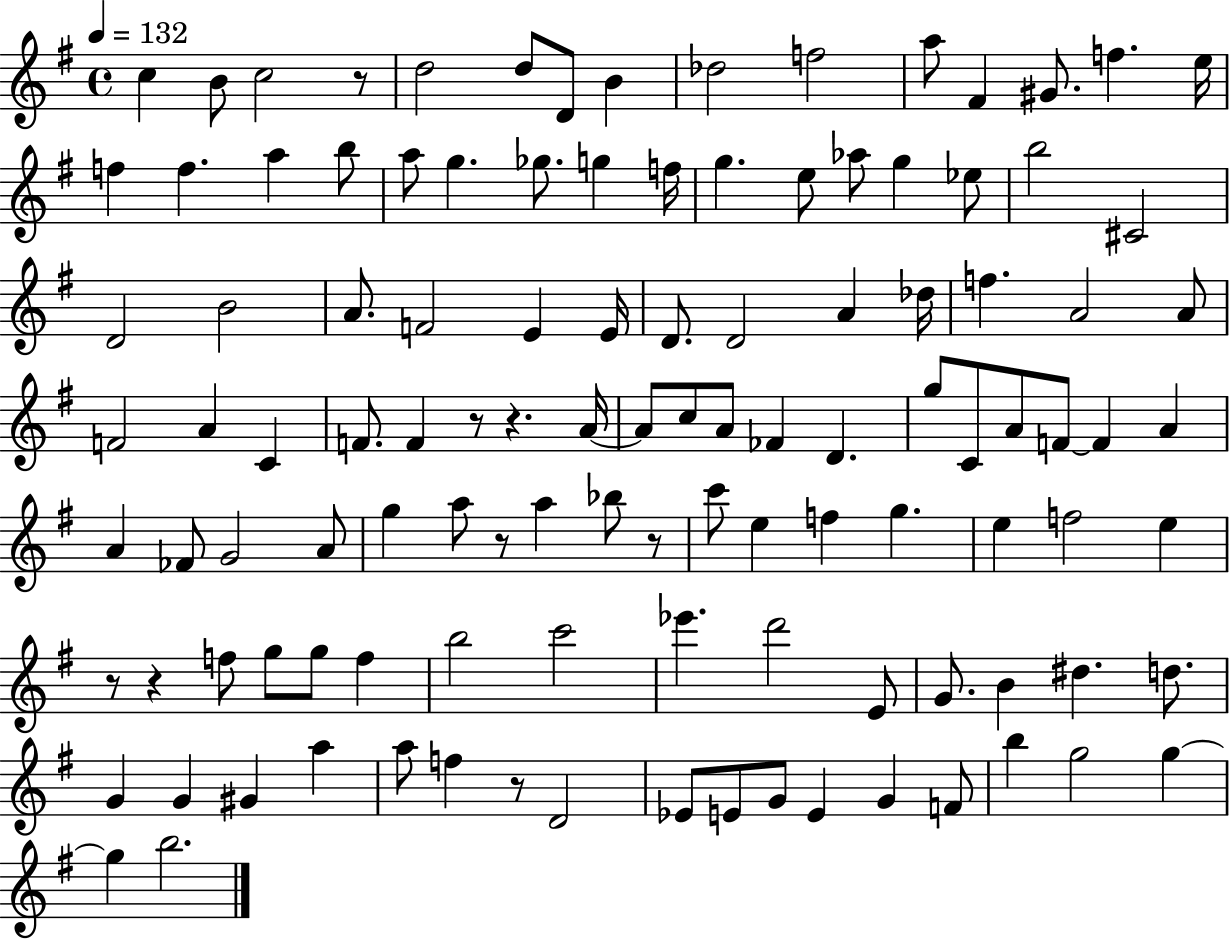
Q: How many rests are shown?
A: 8